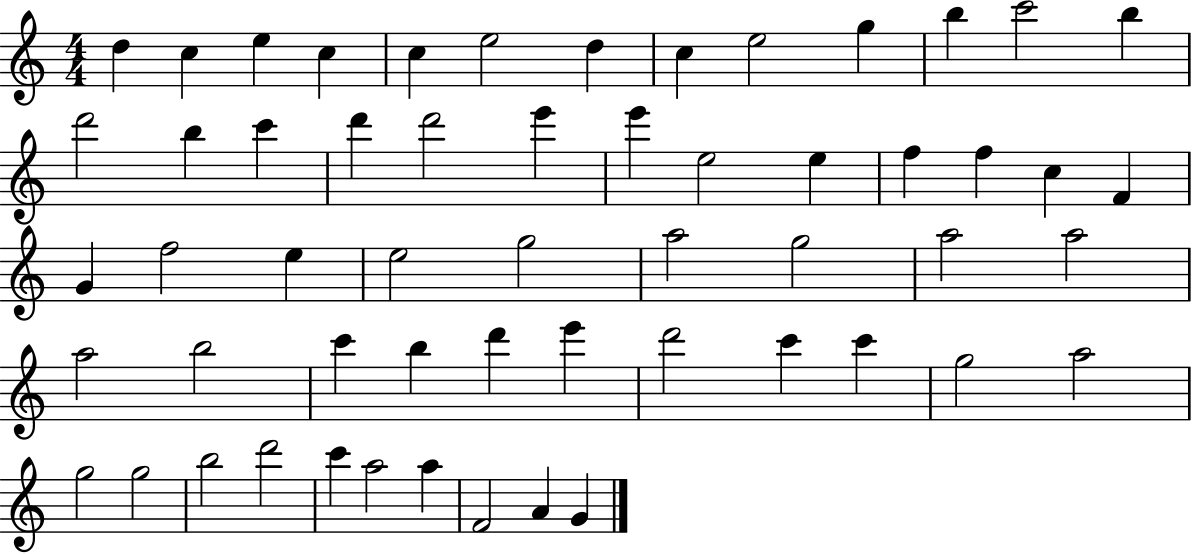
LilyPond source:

{
  \clef treble
  \numericTimeSignature
  \time 4/4
  \key c \major
  d''4 c''4 e''4 c''4 | c''4 e''2 d''4 | c''4 e''2 g''4 | b''4 c'''2 b''4 | \break d'''2 b''4 c'''4 | d'''4 d'''2 e'''4 | e'''4 e''2 e''4 | f''4 f''4 c''4 f'4 | \break g'4 f''2 e''4 | e''2 g''2 | a''2 g''2 | a''2 a''2 | \break a''2 b''2 | c'''4 b''4 d'''4 e'''4 | d'''2 c'''4 c'''4 | g''2 a''2 | \break g''2 g''2 | b''2 d'''2 | c'''4 a''2 a''4 | f'2 a'4 g'4 | \break \bar "|."
}